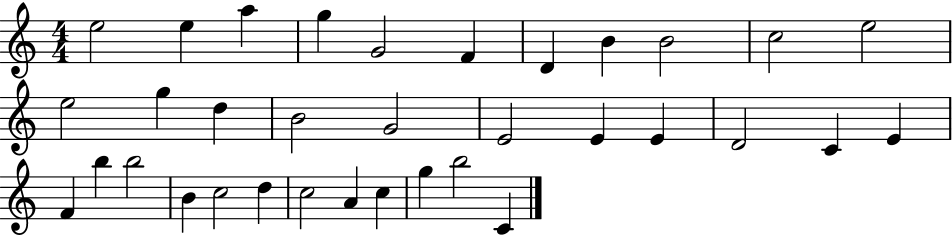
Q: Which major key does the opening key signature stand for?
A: C major